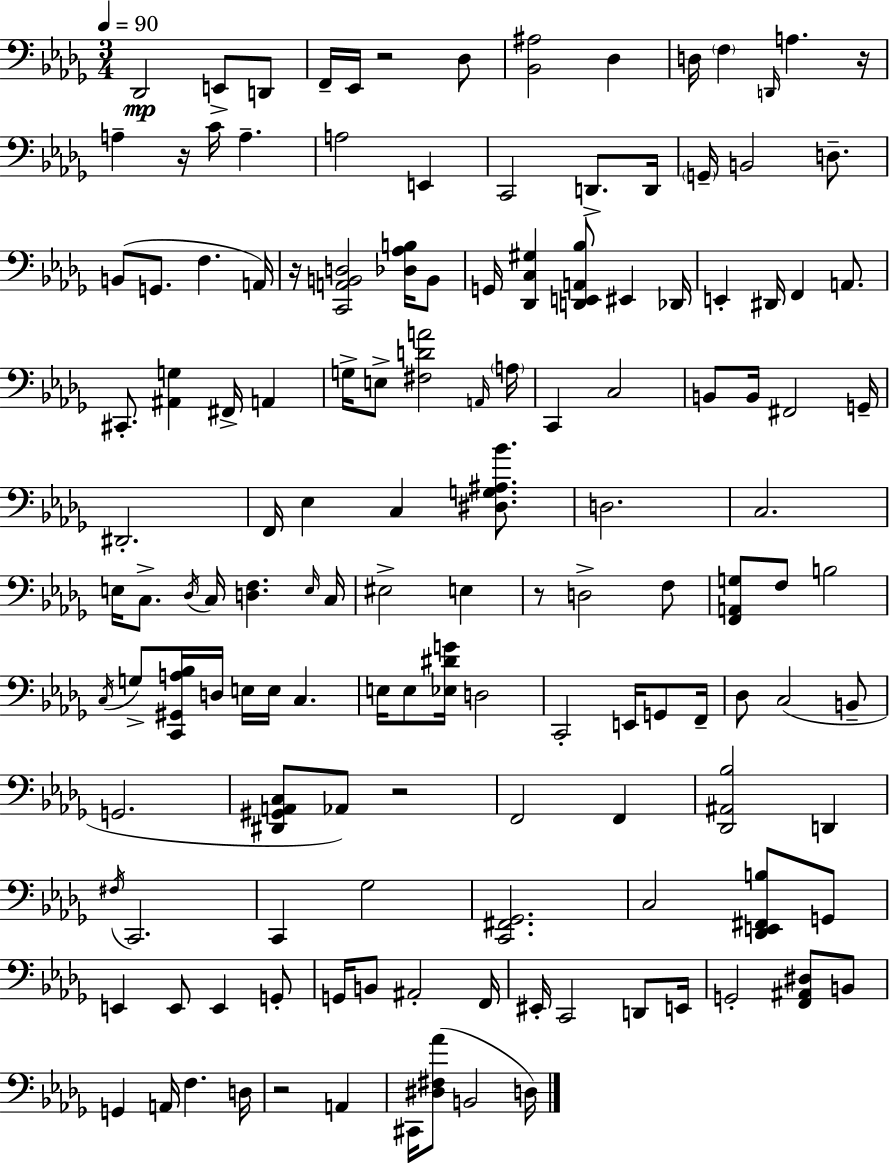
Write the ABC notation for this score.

X:1
T:
M:3/4
L:1/8
Q:1/4=90
K:Bbm clef=bass
!mp!D,,4 !accent!=E,, =D,, | !tenuto!F,,/2 E,,/2 z4 D, | [B,,^A,]4 D,2 | =D,/2 F,2 {=D,,/2} =A,3 z/2 |
!tenuto!=A,2 z/2 C/2 !tenuto!=A,3 | =A,4 =E,,2 | C,,4 !accent!=D,,3/2 =D,,/2 | !tenuto!=G,,/2 =B,,4 !tenuto!=D,3/2 |
(=B,, =G,,3/2 F,3 =A,,/2) | z/2 [C,,=A,,=B,,=D,]4 [_D,_A,=B,]/2 =B,, | =G,,/2 [D,,C,^G,]2 [=D,,=E,,=A,,B,] ^E,,2 _D,,/2 | .=E,,2 ^D,,/2 F,,2 =A,,3/2 |
.^C,,3/2 [^A,,=G,]2 !accent!^F,,/2 =A,,2 | !accent!=G,/2 !accent!=E, [^F,=D=A]4 {=A,,/2} =A,/2 | C,,2 C,4 | =B,, =B,,/2 ^F,,4 !tenuto!=G,,/2 |
.^D,,6 | F,,/2 E,2 C,2 [^D,=G,^A,B]3/2 | =D,6 | C,6 |
=E,/2 !accent!C,3/2 {/D,/2} C,/2 [=D,F,]3 {=E,/2} C,/2 | !accent!^E,4 =E,2 | z !accent!=D,4 F, | [F,,=A,,=G,] F, =B,4 |
{/C,/2} !accent!=G, [C,,^G,,=A,B,]/2 =D,/2 =E,/2 =E,/2 C,3 | =E,/2 =E, [_E,^D=G]/2 =D,4 | .C,,4 =E,,/2 =G,, !tenuto!F,,/2 | D, (C,4 !tenuto!=B,, |
=G,,6 | [^D,,^G,,=A,,C,] _A,,) z4 | F,,4 F,,2 | [D,,^A,,B,]4 =D,,2 |
{/^F,/2} C,,6 | C,,2 G,4 | [C,,^F,,G,,]6 | C,4 [D,,=E,,^F,,=B,] =G,, |
=E,,2 =E,, =E,,2 .=G,, | =G,,/2 =B,, .^A,,4 F,,/2 | .^E,,/2 C,,4 =D,, =E,,/2 | .=G,,4 [F,,^A,,^D,] =B,, |
=G,,2 =A,,/2 F,3 =D,/2 | z4 =A,,2 | ^C,,/2 ([^D,^F,A] =B,,4 =D,/2) |]